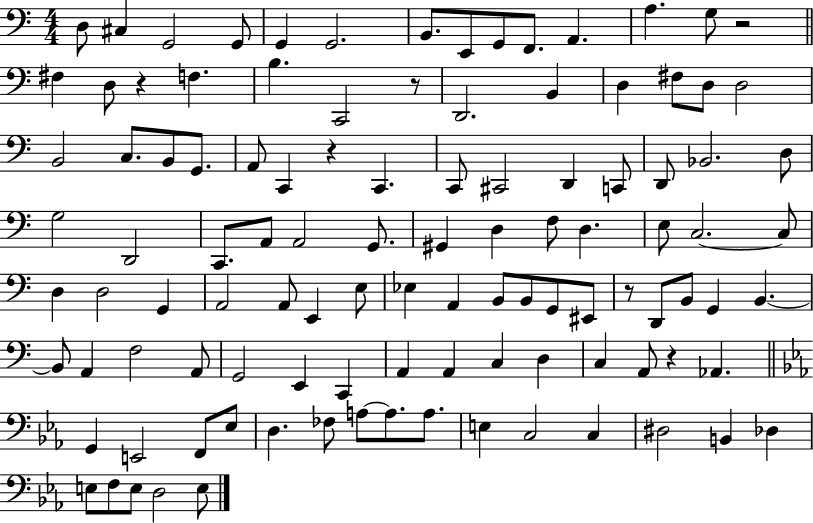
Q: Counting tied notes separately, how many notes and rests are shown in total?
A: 108